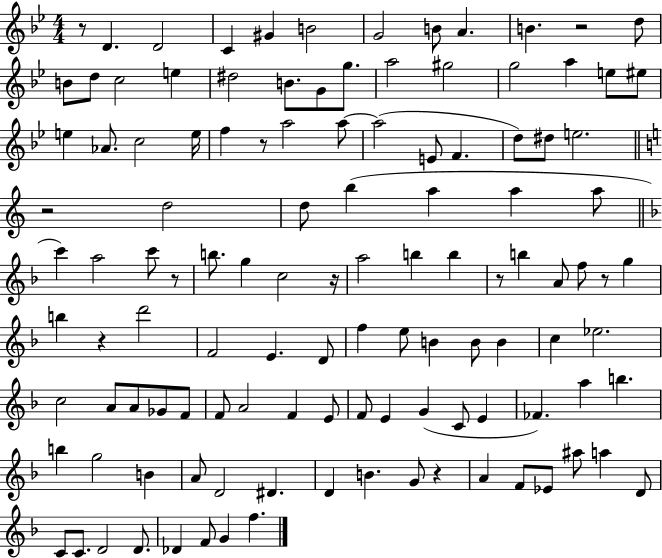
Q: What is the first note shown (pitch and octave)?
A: D4